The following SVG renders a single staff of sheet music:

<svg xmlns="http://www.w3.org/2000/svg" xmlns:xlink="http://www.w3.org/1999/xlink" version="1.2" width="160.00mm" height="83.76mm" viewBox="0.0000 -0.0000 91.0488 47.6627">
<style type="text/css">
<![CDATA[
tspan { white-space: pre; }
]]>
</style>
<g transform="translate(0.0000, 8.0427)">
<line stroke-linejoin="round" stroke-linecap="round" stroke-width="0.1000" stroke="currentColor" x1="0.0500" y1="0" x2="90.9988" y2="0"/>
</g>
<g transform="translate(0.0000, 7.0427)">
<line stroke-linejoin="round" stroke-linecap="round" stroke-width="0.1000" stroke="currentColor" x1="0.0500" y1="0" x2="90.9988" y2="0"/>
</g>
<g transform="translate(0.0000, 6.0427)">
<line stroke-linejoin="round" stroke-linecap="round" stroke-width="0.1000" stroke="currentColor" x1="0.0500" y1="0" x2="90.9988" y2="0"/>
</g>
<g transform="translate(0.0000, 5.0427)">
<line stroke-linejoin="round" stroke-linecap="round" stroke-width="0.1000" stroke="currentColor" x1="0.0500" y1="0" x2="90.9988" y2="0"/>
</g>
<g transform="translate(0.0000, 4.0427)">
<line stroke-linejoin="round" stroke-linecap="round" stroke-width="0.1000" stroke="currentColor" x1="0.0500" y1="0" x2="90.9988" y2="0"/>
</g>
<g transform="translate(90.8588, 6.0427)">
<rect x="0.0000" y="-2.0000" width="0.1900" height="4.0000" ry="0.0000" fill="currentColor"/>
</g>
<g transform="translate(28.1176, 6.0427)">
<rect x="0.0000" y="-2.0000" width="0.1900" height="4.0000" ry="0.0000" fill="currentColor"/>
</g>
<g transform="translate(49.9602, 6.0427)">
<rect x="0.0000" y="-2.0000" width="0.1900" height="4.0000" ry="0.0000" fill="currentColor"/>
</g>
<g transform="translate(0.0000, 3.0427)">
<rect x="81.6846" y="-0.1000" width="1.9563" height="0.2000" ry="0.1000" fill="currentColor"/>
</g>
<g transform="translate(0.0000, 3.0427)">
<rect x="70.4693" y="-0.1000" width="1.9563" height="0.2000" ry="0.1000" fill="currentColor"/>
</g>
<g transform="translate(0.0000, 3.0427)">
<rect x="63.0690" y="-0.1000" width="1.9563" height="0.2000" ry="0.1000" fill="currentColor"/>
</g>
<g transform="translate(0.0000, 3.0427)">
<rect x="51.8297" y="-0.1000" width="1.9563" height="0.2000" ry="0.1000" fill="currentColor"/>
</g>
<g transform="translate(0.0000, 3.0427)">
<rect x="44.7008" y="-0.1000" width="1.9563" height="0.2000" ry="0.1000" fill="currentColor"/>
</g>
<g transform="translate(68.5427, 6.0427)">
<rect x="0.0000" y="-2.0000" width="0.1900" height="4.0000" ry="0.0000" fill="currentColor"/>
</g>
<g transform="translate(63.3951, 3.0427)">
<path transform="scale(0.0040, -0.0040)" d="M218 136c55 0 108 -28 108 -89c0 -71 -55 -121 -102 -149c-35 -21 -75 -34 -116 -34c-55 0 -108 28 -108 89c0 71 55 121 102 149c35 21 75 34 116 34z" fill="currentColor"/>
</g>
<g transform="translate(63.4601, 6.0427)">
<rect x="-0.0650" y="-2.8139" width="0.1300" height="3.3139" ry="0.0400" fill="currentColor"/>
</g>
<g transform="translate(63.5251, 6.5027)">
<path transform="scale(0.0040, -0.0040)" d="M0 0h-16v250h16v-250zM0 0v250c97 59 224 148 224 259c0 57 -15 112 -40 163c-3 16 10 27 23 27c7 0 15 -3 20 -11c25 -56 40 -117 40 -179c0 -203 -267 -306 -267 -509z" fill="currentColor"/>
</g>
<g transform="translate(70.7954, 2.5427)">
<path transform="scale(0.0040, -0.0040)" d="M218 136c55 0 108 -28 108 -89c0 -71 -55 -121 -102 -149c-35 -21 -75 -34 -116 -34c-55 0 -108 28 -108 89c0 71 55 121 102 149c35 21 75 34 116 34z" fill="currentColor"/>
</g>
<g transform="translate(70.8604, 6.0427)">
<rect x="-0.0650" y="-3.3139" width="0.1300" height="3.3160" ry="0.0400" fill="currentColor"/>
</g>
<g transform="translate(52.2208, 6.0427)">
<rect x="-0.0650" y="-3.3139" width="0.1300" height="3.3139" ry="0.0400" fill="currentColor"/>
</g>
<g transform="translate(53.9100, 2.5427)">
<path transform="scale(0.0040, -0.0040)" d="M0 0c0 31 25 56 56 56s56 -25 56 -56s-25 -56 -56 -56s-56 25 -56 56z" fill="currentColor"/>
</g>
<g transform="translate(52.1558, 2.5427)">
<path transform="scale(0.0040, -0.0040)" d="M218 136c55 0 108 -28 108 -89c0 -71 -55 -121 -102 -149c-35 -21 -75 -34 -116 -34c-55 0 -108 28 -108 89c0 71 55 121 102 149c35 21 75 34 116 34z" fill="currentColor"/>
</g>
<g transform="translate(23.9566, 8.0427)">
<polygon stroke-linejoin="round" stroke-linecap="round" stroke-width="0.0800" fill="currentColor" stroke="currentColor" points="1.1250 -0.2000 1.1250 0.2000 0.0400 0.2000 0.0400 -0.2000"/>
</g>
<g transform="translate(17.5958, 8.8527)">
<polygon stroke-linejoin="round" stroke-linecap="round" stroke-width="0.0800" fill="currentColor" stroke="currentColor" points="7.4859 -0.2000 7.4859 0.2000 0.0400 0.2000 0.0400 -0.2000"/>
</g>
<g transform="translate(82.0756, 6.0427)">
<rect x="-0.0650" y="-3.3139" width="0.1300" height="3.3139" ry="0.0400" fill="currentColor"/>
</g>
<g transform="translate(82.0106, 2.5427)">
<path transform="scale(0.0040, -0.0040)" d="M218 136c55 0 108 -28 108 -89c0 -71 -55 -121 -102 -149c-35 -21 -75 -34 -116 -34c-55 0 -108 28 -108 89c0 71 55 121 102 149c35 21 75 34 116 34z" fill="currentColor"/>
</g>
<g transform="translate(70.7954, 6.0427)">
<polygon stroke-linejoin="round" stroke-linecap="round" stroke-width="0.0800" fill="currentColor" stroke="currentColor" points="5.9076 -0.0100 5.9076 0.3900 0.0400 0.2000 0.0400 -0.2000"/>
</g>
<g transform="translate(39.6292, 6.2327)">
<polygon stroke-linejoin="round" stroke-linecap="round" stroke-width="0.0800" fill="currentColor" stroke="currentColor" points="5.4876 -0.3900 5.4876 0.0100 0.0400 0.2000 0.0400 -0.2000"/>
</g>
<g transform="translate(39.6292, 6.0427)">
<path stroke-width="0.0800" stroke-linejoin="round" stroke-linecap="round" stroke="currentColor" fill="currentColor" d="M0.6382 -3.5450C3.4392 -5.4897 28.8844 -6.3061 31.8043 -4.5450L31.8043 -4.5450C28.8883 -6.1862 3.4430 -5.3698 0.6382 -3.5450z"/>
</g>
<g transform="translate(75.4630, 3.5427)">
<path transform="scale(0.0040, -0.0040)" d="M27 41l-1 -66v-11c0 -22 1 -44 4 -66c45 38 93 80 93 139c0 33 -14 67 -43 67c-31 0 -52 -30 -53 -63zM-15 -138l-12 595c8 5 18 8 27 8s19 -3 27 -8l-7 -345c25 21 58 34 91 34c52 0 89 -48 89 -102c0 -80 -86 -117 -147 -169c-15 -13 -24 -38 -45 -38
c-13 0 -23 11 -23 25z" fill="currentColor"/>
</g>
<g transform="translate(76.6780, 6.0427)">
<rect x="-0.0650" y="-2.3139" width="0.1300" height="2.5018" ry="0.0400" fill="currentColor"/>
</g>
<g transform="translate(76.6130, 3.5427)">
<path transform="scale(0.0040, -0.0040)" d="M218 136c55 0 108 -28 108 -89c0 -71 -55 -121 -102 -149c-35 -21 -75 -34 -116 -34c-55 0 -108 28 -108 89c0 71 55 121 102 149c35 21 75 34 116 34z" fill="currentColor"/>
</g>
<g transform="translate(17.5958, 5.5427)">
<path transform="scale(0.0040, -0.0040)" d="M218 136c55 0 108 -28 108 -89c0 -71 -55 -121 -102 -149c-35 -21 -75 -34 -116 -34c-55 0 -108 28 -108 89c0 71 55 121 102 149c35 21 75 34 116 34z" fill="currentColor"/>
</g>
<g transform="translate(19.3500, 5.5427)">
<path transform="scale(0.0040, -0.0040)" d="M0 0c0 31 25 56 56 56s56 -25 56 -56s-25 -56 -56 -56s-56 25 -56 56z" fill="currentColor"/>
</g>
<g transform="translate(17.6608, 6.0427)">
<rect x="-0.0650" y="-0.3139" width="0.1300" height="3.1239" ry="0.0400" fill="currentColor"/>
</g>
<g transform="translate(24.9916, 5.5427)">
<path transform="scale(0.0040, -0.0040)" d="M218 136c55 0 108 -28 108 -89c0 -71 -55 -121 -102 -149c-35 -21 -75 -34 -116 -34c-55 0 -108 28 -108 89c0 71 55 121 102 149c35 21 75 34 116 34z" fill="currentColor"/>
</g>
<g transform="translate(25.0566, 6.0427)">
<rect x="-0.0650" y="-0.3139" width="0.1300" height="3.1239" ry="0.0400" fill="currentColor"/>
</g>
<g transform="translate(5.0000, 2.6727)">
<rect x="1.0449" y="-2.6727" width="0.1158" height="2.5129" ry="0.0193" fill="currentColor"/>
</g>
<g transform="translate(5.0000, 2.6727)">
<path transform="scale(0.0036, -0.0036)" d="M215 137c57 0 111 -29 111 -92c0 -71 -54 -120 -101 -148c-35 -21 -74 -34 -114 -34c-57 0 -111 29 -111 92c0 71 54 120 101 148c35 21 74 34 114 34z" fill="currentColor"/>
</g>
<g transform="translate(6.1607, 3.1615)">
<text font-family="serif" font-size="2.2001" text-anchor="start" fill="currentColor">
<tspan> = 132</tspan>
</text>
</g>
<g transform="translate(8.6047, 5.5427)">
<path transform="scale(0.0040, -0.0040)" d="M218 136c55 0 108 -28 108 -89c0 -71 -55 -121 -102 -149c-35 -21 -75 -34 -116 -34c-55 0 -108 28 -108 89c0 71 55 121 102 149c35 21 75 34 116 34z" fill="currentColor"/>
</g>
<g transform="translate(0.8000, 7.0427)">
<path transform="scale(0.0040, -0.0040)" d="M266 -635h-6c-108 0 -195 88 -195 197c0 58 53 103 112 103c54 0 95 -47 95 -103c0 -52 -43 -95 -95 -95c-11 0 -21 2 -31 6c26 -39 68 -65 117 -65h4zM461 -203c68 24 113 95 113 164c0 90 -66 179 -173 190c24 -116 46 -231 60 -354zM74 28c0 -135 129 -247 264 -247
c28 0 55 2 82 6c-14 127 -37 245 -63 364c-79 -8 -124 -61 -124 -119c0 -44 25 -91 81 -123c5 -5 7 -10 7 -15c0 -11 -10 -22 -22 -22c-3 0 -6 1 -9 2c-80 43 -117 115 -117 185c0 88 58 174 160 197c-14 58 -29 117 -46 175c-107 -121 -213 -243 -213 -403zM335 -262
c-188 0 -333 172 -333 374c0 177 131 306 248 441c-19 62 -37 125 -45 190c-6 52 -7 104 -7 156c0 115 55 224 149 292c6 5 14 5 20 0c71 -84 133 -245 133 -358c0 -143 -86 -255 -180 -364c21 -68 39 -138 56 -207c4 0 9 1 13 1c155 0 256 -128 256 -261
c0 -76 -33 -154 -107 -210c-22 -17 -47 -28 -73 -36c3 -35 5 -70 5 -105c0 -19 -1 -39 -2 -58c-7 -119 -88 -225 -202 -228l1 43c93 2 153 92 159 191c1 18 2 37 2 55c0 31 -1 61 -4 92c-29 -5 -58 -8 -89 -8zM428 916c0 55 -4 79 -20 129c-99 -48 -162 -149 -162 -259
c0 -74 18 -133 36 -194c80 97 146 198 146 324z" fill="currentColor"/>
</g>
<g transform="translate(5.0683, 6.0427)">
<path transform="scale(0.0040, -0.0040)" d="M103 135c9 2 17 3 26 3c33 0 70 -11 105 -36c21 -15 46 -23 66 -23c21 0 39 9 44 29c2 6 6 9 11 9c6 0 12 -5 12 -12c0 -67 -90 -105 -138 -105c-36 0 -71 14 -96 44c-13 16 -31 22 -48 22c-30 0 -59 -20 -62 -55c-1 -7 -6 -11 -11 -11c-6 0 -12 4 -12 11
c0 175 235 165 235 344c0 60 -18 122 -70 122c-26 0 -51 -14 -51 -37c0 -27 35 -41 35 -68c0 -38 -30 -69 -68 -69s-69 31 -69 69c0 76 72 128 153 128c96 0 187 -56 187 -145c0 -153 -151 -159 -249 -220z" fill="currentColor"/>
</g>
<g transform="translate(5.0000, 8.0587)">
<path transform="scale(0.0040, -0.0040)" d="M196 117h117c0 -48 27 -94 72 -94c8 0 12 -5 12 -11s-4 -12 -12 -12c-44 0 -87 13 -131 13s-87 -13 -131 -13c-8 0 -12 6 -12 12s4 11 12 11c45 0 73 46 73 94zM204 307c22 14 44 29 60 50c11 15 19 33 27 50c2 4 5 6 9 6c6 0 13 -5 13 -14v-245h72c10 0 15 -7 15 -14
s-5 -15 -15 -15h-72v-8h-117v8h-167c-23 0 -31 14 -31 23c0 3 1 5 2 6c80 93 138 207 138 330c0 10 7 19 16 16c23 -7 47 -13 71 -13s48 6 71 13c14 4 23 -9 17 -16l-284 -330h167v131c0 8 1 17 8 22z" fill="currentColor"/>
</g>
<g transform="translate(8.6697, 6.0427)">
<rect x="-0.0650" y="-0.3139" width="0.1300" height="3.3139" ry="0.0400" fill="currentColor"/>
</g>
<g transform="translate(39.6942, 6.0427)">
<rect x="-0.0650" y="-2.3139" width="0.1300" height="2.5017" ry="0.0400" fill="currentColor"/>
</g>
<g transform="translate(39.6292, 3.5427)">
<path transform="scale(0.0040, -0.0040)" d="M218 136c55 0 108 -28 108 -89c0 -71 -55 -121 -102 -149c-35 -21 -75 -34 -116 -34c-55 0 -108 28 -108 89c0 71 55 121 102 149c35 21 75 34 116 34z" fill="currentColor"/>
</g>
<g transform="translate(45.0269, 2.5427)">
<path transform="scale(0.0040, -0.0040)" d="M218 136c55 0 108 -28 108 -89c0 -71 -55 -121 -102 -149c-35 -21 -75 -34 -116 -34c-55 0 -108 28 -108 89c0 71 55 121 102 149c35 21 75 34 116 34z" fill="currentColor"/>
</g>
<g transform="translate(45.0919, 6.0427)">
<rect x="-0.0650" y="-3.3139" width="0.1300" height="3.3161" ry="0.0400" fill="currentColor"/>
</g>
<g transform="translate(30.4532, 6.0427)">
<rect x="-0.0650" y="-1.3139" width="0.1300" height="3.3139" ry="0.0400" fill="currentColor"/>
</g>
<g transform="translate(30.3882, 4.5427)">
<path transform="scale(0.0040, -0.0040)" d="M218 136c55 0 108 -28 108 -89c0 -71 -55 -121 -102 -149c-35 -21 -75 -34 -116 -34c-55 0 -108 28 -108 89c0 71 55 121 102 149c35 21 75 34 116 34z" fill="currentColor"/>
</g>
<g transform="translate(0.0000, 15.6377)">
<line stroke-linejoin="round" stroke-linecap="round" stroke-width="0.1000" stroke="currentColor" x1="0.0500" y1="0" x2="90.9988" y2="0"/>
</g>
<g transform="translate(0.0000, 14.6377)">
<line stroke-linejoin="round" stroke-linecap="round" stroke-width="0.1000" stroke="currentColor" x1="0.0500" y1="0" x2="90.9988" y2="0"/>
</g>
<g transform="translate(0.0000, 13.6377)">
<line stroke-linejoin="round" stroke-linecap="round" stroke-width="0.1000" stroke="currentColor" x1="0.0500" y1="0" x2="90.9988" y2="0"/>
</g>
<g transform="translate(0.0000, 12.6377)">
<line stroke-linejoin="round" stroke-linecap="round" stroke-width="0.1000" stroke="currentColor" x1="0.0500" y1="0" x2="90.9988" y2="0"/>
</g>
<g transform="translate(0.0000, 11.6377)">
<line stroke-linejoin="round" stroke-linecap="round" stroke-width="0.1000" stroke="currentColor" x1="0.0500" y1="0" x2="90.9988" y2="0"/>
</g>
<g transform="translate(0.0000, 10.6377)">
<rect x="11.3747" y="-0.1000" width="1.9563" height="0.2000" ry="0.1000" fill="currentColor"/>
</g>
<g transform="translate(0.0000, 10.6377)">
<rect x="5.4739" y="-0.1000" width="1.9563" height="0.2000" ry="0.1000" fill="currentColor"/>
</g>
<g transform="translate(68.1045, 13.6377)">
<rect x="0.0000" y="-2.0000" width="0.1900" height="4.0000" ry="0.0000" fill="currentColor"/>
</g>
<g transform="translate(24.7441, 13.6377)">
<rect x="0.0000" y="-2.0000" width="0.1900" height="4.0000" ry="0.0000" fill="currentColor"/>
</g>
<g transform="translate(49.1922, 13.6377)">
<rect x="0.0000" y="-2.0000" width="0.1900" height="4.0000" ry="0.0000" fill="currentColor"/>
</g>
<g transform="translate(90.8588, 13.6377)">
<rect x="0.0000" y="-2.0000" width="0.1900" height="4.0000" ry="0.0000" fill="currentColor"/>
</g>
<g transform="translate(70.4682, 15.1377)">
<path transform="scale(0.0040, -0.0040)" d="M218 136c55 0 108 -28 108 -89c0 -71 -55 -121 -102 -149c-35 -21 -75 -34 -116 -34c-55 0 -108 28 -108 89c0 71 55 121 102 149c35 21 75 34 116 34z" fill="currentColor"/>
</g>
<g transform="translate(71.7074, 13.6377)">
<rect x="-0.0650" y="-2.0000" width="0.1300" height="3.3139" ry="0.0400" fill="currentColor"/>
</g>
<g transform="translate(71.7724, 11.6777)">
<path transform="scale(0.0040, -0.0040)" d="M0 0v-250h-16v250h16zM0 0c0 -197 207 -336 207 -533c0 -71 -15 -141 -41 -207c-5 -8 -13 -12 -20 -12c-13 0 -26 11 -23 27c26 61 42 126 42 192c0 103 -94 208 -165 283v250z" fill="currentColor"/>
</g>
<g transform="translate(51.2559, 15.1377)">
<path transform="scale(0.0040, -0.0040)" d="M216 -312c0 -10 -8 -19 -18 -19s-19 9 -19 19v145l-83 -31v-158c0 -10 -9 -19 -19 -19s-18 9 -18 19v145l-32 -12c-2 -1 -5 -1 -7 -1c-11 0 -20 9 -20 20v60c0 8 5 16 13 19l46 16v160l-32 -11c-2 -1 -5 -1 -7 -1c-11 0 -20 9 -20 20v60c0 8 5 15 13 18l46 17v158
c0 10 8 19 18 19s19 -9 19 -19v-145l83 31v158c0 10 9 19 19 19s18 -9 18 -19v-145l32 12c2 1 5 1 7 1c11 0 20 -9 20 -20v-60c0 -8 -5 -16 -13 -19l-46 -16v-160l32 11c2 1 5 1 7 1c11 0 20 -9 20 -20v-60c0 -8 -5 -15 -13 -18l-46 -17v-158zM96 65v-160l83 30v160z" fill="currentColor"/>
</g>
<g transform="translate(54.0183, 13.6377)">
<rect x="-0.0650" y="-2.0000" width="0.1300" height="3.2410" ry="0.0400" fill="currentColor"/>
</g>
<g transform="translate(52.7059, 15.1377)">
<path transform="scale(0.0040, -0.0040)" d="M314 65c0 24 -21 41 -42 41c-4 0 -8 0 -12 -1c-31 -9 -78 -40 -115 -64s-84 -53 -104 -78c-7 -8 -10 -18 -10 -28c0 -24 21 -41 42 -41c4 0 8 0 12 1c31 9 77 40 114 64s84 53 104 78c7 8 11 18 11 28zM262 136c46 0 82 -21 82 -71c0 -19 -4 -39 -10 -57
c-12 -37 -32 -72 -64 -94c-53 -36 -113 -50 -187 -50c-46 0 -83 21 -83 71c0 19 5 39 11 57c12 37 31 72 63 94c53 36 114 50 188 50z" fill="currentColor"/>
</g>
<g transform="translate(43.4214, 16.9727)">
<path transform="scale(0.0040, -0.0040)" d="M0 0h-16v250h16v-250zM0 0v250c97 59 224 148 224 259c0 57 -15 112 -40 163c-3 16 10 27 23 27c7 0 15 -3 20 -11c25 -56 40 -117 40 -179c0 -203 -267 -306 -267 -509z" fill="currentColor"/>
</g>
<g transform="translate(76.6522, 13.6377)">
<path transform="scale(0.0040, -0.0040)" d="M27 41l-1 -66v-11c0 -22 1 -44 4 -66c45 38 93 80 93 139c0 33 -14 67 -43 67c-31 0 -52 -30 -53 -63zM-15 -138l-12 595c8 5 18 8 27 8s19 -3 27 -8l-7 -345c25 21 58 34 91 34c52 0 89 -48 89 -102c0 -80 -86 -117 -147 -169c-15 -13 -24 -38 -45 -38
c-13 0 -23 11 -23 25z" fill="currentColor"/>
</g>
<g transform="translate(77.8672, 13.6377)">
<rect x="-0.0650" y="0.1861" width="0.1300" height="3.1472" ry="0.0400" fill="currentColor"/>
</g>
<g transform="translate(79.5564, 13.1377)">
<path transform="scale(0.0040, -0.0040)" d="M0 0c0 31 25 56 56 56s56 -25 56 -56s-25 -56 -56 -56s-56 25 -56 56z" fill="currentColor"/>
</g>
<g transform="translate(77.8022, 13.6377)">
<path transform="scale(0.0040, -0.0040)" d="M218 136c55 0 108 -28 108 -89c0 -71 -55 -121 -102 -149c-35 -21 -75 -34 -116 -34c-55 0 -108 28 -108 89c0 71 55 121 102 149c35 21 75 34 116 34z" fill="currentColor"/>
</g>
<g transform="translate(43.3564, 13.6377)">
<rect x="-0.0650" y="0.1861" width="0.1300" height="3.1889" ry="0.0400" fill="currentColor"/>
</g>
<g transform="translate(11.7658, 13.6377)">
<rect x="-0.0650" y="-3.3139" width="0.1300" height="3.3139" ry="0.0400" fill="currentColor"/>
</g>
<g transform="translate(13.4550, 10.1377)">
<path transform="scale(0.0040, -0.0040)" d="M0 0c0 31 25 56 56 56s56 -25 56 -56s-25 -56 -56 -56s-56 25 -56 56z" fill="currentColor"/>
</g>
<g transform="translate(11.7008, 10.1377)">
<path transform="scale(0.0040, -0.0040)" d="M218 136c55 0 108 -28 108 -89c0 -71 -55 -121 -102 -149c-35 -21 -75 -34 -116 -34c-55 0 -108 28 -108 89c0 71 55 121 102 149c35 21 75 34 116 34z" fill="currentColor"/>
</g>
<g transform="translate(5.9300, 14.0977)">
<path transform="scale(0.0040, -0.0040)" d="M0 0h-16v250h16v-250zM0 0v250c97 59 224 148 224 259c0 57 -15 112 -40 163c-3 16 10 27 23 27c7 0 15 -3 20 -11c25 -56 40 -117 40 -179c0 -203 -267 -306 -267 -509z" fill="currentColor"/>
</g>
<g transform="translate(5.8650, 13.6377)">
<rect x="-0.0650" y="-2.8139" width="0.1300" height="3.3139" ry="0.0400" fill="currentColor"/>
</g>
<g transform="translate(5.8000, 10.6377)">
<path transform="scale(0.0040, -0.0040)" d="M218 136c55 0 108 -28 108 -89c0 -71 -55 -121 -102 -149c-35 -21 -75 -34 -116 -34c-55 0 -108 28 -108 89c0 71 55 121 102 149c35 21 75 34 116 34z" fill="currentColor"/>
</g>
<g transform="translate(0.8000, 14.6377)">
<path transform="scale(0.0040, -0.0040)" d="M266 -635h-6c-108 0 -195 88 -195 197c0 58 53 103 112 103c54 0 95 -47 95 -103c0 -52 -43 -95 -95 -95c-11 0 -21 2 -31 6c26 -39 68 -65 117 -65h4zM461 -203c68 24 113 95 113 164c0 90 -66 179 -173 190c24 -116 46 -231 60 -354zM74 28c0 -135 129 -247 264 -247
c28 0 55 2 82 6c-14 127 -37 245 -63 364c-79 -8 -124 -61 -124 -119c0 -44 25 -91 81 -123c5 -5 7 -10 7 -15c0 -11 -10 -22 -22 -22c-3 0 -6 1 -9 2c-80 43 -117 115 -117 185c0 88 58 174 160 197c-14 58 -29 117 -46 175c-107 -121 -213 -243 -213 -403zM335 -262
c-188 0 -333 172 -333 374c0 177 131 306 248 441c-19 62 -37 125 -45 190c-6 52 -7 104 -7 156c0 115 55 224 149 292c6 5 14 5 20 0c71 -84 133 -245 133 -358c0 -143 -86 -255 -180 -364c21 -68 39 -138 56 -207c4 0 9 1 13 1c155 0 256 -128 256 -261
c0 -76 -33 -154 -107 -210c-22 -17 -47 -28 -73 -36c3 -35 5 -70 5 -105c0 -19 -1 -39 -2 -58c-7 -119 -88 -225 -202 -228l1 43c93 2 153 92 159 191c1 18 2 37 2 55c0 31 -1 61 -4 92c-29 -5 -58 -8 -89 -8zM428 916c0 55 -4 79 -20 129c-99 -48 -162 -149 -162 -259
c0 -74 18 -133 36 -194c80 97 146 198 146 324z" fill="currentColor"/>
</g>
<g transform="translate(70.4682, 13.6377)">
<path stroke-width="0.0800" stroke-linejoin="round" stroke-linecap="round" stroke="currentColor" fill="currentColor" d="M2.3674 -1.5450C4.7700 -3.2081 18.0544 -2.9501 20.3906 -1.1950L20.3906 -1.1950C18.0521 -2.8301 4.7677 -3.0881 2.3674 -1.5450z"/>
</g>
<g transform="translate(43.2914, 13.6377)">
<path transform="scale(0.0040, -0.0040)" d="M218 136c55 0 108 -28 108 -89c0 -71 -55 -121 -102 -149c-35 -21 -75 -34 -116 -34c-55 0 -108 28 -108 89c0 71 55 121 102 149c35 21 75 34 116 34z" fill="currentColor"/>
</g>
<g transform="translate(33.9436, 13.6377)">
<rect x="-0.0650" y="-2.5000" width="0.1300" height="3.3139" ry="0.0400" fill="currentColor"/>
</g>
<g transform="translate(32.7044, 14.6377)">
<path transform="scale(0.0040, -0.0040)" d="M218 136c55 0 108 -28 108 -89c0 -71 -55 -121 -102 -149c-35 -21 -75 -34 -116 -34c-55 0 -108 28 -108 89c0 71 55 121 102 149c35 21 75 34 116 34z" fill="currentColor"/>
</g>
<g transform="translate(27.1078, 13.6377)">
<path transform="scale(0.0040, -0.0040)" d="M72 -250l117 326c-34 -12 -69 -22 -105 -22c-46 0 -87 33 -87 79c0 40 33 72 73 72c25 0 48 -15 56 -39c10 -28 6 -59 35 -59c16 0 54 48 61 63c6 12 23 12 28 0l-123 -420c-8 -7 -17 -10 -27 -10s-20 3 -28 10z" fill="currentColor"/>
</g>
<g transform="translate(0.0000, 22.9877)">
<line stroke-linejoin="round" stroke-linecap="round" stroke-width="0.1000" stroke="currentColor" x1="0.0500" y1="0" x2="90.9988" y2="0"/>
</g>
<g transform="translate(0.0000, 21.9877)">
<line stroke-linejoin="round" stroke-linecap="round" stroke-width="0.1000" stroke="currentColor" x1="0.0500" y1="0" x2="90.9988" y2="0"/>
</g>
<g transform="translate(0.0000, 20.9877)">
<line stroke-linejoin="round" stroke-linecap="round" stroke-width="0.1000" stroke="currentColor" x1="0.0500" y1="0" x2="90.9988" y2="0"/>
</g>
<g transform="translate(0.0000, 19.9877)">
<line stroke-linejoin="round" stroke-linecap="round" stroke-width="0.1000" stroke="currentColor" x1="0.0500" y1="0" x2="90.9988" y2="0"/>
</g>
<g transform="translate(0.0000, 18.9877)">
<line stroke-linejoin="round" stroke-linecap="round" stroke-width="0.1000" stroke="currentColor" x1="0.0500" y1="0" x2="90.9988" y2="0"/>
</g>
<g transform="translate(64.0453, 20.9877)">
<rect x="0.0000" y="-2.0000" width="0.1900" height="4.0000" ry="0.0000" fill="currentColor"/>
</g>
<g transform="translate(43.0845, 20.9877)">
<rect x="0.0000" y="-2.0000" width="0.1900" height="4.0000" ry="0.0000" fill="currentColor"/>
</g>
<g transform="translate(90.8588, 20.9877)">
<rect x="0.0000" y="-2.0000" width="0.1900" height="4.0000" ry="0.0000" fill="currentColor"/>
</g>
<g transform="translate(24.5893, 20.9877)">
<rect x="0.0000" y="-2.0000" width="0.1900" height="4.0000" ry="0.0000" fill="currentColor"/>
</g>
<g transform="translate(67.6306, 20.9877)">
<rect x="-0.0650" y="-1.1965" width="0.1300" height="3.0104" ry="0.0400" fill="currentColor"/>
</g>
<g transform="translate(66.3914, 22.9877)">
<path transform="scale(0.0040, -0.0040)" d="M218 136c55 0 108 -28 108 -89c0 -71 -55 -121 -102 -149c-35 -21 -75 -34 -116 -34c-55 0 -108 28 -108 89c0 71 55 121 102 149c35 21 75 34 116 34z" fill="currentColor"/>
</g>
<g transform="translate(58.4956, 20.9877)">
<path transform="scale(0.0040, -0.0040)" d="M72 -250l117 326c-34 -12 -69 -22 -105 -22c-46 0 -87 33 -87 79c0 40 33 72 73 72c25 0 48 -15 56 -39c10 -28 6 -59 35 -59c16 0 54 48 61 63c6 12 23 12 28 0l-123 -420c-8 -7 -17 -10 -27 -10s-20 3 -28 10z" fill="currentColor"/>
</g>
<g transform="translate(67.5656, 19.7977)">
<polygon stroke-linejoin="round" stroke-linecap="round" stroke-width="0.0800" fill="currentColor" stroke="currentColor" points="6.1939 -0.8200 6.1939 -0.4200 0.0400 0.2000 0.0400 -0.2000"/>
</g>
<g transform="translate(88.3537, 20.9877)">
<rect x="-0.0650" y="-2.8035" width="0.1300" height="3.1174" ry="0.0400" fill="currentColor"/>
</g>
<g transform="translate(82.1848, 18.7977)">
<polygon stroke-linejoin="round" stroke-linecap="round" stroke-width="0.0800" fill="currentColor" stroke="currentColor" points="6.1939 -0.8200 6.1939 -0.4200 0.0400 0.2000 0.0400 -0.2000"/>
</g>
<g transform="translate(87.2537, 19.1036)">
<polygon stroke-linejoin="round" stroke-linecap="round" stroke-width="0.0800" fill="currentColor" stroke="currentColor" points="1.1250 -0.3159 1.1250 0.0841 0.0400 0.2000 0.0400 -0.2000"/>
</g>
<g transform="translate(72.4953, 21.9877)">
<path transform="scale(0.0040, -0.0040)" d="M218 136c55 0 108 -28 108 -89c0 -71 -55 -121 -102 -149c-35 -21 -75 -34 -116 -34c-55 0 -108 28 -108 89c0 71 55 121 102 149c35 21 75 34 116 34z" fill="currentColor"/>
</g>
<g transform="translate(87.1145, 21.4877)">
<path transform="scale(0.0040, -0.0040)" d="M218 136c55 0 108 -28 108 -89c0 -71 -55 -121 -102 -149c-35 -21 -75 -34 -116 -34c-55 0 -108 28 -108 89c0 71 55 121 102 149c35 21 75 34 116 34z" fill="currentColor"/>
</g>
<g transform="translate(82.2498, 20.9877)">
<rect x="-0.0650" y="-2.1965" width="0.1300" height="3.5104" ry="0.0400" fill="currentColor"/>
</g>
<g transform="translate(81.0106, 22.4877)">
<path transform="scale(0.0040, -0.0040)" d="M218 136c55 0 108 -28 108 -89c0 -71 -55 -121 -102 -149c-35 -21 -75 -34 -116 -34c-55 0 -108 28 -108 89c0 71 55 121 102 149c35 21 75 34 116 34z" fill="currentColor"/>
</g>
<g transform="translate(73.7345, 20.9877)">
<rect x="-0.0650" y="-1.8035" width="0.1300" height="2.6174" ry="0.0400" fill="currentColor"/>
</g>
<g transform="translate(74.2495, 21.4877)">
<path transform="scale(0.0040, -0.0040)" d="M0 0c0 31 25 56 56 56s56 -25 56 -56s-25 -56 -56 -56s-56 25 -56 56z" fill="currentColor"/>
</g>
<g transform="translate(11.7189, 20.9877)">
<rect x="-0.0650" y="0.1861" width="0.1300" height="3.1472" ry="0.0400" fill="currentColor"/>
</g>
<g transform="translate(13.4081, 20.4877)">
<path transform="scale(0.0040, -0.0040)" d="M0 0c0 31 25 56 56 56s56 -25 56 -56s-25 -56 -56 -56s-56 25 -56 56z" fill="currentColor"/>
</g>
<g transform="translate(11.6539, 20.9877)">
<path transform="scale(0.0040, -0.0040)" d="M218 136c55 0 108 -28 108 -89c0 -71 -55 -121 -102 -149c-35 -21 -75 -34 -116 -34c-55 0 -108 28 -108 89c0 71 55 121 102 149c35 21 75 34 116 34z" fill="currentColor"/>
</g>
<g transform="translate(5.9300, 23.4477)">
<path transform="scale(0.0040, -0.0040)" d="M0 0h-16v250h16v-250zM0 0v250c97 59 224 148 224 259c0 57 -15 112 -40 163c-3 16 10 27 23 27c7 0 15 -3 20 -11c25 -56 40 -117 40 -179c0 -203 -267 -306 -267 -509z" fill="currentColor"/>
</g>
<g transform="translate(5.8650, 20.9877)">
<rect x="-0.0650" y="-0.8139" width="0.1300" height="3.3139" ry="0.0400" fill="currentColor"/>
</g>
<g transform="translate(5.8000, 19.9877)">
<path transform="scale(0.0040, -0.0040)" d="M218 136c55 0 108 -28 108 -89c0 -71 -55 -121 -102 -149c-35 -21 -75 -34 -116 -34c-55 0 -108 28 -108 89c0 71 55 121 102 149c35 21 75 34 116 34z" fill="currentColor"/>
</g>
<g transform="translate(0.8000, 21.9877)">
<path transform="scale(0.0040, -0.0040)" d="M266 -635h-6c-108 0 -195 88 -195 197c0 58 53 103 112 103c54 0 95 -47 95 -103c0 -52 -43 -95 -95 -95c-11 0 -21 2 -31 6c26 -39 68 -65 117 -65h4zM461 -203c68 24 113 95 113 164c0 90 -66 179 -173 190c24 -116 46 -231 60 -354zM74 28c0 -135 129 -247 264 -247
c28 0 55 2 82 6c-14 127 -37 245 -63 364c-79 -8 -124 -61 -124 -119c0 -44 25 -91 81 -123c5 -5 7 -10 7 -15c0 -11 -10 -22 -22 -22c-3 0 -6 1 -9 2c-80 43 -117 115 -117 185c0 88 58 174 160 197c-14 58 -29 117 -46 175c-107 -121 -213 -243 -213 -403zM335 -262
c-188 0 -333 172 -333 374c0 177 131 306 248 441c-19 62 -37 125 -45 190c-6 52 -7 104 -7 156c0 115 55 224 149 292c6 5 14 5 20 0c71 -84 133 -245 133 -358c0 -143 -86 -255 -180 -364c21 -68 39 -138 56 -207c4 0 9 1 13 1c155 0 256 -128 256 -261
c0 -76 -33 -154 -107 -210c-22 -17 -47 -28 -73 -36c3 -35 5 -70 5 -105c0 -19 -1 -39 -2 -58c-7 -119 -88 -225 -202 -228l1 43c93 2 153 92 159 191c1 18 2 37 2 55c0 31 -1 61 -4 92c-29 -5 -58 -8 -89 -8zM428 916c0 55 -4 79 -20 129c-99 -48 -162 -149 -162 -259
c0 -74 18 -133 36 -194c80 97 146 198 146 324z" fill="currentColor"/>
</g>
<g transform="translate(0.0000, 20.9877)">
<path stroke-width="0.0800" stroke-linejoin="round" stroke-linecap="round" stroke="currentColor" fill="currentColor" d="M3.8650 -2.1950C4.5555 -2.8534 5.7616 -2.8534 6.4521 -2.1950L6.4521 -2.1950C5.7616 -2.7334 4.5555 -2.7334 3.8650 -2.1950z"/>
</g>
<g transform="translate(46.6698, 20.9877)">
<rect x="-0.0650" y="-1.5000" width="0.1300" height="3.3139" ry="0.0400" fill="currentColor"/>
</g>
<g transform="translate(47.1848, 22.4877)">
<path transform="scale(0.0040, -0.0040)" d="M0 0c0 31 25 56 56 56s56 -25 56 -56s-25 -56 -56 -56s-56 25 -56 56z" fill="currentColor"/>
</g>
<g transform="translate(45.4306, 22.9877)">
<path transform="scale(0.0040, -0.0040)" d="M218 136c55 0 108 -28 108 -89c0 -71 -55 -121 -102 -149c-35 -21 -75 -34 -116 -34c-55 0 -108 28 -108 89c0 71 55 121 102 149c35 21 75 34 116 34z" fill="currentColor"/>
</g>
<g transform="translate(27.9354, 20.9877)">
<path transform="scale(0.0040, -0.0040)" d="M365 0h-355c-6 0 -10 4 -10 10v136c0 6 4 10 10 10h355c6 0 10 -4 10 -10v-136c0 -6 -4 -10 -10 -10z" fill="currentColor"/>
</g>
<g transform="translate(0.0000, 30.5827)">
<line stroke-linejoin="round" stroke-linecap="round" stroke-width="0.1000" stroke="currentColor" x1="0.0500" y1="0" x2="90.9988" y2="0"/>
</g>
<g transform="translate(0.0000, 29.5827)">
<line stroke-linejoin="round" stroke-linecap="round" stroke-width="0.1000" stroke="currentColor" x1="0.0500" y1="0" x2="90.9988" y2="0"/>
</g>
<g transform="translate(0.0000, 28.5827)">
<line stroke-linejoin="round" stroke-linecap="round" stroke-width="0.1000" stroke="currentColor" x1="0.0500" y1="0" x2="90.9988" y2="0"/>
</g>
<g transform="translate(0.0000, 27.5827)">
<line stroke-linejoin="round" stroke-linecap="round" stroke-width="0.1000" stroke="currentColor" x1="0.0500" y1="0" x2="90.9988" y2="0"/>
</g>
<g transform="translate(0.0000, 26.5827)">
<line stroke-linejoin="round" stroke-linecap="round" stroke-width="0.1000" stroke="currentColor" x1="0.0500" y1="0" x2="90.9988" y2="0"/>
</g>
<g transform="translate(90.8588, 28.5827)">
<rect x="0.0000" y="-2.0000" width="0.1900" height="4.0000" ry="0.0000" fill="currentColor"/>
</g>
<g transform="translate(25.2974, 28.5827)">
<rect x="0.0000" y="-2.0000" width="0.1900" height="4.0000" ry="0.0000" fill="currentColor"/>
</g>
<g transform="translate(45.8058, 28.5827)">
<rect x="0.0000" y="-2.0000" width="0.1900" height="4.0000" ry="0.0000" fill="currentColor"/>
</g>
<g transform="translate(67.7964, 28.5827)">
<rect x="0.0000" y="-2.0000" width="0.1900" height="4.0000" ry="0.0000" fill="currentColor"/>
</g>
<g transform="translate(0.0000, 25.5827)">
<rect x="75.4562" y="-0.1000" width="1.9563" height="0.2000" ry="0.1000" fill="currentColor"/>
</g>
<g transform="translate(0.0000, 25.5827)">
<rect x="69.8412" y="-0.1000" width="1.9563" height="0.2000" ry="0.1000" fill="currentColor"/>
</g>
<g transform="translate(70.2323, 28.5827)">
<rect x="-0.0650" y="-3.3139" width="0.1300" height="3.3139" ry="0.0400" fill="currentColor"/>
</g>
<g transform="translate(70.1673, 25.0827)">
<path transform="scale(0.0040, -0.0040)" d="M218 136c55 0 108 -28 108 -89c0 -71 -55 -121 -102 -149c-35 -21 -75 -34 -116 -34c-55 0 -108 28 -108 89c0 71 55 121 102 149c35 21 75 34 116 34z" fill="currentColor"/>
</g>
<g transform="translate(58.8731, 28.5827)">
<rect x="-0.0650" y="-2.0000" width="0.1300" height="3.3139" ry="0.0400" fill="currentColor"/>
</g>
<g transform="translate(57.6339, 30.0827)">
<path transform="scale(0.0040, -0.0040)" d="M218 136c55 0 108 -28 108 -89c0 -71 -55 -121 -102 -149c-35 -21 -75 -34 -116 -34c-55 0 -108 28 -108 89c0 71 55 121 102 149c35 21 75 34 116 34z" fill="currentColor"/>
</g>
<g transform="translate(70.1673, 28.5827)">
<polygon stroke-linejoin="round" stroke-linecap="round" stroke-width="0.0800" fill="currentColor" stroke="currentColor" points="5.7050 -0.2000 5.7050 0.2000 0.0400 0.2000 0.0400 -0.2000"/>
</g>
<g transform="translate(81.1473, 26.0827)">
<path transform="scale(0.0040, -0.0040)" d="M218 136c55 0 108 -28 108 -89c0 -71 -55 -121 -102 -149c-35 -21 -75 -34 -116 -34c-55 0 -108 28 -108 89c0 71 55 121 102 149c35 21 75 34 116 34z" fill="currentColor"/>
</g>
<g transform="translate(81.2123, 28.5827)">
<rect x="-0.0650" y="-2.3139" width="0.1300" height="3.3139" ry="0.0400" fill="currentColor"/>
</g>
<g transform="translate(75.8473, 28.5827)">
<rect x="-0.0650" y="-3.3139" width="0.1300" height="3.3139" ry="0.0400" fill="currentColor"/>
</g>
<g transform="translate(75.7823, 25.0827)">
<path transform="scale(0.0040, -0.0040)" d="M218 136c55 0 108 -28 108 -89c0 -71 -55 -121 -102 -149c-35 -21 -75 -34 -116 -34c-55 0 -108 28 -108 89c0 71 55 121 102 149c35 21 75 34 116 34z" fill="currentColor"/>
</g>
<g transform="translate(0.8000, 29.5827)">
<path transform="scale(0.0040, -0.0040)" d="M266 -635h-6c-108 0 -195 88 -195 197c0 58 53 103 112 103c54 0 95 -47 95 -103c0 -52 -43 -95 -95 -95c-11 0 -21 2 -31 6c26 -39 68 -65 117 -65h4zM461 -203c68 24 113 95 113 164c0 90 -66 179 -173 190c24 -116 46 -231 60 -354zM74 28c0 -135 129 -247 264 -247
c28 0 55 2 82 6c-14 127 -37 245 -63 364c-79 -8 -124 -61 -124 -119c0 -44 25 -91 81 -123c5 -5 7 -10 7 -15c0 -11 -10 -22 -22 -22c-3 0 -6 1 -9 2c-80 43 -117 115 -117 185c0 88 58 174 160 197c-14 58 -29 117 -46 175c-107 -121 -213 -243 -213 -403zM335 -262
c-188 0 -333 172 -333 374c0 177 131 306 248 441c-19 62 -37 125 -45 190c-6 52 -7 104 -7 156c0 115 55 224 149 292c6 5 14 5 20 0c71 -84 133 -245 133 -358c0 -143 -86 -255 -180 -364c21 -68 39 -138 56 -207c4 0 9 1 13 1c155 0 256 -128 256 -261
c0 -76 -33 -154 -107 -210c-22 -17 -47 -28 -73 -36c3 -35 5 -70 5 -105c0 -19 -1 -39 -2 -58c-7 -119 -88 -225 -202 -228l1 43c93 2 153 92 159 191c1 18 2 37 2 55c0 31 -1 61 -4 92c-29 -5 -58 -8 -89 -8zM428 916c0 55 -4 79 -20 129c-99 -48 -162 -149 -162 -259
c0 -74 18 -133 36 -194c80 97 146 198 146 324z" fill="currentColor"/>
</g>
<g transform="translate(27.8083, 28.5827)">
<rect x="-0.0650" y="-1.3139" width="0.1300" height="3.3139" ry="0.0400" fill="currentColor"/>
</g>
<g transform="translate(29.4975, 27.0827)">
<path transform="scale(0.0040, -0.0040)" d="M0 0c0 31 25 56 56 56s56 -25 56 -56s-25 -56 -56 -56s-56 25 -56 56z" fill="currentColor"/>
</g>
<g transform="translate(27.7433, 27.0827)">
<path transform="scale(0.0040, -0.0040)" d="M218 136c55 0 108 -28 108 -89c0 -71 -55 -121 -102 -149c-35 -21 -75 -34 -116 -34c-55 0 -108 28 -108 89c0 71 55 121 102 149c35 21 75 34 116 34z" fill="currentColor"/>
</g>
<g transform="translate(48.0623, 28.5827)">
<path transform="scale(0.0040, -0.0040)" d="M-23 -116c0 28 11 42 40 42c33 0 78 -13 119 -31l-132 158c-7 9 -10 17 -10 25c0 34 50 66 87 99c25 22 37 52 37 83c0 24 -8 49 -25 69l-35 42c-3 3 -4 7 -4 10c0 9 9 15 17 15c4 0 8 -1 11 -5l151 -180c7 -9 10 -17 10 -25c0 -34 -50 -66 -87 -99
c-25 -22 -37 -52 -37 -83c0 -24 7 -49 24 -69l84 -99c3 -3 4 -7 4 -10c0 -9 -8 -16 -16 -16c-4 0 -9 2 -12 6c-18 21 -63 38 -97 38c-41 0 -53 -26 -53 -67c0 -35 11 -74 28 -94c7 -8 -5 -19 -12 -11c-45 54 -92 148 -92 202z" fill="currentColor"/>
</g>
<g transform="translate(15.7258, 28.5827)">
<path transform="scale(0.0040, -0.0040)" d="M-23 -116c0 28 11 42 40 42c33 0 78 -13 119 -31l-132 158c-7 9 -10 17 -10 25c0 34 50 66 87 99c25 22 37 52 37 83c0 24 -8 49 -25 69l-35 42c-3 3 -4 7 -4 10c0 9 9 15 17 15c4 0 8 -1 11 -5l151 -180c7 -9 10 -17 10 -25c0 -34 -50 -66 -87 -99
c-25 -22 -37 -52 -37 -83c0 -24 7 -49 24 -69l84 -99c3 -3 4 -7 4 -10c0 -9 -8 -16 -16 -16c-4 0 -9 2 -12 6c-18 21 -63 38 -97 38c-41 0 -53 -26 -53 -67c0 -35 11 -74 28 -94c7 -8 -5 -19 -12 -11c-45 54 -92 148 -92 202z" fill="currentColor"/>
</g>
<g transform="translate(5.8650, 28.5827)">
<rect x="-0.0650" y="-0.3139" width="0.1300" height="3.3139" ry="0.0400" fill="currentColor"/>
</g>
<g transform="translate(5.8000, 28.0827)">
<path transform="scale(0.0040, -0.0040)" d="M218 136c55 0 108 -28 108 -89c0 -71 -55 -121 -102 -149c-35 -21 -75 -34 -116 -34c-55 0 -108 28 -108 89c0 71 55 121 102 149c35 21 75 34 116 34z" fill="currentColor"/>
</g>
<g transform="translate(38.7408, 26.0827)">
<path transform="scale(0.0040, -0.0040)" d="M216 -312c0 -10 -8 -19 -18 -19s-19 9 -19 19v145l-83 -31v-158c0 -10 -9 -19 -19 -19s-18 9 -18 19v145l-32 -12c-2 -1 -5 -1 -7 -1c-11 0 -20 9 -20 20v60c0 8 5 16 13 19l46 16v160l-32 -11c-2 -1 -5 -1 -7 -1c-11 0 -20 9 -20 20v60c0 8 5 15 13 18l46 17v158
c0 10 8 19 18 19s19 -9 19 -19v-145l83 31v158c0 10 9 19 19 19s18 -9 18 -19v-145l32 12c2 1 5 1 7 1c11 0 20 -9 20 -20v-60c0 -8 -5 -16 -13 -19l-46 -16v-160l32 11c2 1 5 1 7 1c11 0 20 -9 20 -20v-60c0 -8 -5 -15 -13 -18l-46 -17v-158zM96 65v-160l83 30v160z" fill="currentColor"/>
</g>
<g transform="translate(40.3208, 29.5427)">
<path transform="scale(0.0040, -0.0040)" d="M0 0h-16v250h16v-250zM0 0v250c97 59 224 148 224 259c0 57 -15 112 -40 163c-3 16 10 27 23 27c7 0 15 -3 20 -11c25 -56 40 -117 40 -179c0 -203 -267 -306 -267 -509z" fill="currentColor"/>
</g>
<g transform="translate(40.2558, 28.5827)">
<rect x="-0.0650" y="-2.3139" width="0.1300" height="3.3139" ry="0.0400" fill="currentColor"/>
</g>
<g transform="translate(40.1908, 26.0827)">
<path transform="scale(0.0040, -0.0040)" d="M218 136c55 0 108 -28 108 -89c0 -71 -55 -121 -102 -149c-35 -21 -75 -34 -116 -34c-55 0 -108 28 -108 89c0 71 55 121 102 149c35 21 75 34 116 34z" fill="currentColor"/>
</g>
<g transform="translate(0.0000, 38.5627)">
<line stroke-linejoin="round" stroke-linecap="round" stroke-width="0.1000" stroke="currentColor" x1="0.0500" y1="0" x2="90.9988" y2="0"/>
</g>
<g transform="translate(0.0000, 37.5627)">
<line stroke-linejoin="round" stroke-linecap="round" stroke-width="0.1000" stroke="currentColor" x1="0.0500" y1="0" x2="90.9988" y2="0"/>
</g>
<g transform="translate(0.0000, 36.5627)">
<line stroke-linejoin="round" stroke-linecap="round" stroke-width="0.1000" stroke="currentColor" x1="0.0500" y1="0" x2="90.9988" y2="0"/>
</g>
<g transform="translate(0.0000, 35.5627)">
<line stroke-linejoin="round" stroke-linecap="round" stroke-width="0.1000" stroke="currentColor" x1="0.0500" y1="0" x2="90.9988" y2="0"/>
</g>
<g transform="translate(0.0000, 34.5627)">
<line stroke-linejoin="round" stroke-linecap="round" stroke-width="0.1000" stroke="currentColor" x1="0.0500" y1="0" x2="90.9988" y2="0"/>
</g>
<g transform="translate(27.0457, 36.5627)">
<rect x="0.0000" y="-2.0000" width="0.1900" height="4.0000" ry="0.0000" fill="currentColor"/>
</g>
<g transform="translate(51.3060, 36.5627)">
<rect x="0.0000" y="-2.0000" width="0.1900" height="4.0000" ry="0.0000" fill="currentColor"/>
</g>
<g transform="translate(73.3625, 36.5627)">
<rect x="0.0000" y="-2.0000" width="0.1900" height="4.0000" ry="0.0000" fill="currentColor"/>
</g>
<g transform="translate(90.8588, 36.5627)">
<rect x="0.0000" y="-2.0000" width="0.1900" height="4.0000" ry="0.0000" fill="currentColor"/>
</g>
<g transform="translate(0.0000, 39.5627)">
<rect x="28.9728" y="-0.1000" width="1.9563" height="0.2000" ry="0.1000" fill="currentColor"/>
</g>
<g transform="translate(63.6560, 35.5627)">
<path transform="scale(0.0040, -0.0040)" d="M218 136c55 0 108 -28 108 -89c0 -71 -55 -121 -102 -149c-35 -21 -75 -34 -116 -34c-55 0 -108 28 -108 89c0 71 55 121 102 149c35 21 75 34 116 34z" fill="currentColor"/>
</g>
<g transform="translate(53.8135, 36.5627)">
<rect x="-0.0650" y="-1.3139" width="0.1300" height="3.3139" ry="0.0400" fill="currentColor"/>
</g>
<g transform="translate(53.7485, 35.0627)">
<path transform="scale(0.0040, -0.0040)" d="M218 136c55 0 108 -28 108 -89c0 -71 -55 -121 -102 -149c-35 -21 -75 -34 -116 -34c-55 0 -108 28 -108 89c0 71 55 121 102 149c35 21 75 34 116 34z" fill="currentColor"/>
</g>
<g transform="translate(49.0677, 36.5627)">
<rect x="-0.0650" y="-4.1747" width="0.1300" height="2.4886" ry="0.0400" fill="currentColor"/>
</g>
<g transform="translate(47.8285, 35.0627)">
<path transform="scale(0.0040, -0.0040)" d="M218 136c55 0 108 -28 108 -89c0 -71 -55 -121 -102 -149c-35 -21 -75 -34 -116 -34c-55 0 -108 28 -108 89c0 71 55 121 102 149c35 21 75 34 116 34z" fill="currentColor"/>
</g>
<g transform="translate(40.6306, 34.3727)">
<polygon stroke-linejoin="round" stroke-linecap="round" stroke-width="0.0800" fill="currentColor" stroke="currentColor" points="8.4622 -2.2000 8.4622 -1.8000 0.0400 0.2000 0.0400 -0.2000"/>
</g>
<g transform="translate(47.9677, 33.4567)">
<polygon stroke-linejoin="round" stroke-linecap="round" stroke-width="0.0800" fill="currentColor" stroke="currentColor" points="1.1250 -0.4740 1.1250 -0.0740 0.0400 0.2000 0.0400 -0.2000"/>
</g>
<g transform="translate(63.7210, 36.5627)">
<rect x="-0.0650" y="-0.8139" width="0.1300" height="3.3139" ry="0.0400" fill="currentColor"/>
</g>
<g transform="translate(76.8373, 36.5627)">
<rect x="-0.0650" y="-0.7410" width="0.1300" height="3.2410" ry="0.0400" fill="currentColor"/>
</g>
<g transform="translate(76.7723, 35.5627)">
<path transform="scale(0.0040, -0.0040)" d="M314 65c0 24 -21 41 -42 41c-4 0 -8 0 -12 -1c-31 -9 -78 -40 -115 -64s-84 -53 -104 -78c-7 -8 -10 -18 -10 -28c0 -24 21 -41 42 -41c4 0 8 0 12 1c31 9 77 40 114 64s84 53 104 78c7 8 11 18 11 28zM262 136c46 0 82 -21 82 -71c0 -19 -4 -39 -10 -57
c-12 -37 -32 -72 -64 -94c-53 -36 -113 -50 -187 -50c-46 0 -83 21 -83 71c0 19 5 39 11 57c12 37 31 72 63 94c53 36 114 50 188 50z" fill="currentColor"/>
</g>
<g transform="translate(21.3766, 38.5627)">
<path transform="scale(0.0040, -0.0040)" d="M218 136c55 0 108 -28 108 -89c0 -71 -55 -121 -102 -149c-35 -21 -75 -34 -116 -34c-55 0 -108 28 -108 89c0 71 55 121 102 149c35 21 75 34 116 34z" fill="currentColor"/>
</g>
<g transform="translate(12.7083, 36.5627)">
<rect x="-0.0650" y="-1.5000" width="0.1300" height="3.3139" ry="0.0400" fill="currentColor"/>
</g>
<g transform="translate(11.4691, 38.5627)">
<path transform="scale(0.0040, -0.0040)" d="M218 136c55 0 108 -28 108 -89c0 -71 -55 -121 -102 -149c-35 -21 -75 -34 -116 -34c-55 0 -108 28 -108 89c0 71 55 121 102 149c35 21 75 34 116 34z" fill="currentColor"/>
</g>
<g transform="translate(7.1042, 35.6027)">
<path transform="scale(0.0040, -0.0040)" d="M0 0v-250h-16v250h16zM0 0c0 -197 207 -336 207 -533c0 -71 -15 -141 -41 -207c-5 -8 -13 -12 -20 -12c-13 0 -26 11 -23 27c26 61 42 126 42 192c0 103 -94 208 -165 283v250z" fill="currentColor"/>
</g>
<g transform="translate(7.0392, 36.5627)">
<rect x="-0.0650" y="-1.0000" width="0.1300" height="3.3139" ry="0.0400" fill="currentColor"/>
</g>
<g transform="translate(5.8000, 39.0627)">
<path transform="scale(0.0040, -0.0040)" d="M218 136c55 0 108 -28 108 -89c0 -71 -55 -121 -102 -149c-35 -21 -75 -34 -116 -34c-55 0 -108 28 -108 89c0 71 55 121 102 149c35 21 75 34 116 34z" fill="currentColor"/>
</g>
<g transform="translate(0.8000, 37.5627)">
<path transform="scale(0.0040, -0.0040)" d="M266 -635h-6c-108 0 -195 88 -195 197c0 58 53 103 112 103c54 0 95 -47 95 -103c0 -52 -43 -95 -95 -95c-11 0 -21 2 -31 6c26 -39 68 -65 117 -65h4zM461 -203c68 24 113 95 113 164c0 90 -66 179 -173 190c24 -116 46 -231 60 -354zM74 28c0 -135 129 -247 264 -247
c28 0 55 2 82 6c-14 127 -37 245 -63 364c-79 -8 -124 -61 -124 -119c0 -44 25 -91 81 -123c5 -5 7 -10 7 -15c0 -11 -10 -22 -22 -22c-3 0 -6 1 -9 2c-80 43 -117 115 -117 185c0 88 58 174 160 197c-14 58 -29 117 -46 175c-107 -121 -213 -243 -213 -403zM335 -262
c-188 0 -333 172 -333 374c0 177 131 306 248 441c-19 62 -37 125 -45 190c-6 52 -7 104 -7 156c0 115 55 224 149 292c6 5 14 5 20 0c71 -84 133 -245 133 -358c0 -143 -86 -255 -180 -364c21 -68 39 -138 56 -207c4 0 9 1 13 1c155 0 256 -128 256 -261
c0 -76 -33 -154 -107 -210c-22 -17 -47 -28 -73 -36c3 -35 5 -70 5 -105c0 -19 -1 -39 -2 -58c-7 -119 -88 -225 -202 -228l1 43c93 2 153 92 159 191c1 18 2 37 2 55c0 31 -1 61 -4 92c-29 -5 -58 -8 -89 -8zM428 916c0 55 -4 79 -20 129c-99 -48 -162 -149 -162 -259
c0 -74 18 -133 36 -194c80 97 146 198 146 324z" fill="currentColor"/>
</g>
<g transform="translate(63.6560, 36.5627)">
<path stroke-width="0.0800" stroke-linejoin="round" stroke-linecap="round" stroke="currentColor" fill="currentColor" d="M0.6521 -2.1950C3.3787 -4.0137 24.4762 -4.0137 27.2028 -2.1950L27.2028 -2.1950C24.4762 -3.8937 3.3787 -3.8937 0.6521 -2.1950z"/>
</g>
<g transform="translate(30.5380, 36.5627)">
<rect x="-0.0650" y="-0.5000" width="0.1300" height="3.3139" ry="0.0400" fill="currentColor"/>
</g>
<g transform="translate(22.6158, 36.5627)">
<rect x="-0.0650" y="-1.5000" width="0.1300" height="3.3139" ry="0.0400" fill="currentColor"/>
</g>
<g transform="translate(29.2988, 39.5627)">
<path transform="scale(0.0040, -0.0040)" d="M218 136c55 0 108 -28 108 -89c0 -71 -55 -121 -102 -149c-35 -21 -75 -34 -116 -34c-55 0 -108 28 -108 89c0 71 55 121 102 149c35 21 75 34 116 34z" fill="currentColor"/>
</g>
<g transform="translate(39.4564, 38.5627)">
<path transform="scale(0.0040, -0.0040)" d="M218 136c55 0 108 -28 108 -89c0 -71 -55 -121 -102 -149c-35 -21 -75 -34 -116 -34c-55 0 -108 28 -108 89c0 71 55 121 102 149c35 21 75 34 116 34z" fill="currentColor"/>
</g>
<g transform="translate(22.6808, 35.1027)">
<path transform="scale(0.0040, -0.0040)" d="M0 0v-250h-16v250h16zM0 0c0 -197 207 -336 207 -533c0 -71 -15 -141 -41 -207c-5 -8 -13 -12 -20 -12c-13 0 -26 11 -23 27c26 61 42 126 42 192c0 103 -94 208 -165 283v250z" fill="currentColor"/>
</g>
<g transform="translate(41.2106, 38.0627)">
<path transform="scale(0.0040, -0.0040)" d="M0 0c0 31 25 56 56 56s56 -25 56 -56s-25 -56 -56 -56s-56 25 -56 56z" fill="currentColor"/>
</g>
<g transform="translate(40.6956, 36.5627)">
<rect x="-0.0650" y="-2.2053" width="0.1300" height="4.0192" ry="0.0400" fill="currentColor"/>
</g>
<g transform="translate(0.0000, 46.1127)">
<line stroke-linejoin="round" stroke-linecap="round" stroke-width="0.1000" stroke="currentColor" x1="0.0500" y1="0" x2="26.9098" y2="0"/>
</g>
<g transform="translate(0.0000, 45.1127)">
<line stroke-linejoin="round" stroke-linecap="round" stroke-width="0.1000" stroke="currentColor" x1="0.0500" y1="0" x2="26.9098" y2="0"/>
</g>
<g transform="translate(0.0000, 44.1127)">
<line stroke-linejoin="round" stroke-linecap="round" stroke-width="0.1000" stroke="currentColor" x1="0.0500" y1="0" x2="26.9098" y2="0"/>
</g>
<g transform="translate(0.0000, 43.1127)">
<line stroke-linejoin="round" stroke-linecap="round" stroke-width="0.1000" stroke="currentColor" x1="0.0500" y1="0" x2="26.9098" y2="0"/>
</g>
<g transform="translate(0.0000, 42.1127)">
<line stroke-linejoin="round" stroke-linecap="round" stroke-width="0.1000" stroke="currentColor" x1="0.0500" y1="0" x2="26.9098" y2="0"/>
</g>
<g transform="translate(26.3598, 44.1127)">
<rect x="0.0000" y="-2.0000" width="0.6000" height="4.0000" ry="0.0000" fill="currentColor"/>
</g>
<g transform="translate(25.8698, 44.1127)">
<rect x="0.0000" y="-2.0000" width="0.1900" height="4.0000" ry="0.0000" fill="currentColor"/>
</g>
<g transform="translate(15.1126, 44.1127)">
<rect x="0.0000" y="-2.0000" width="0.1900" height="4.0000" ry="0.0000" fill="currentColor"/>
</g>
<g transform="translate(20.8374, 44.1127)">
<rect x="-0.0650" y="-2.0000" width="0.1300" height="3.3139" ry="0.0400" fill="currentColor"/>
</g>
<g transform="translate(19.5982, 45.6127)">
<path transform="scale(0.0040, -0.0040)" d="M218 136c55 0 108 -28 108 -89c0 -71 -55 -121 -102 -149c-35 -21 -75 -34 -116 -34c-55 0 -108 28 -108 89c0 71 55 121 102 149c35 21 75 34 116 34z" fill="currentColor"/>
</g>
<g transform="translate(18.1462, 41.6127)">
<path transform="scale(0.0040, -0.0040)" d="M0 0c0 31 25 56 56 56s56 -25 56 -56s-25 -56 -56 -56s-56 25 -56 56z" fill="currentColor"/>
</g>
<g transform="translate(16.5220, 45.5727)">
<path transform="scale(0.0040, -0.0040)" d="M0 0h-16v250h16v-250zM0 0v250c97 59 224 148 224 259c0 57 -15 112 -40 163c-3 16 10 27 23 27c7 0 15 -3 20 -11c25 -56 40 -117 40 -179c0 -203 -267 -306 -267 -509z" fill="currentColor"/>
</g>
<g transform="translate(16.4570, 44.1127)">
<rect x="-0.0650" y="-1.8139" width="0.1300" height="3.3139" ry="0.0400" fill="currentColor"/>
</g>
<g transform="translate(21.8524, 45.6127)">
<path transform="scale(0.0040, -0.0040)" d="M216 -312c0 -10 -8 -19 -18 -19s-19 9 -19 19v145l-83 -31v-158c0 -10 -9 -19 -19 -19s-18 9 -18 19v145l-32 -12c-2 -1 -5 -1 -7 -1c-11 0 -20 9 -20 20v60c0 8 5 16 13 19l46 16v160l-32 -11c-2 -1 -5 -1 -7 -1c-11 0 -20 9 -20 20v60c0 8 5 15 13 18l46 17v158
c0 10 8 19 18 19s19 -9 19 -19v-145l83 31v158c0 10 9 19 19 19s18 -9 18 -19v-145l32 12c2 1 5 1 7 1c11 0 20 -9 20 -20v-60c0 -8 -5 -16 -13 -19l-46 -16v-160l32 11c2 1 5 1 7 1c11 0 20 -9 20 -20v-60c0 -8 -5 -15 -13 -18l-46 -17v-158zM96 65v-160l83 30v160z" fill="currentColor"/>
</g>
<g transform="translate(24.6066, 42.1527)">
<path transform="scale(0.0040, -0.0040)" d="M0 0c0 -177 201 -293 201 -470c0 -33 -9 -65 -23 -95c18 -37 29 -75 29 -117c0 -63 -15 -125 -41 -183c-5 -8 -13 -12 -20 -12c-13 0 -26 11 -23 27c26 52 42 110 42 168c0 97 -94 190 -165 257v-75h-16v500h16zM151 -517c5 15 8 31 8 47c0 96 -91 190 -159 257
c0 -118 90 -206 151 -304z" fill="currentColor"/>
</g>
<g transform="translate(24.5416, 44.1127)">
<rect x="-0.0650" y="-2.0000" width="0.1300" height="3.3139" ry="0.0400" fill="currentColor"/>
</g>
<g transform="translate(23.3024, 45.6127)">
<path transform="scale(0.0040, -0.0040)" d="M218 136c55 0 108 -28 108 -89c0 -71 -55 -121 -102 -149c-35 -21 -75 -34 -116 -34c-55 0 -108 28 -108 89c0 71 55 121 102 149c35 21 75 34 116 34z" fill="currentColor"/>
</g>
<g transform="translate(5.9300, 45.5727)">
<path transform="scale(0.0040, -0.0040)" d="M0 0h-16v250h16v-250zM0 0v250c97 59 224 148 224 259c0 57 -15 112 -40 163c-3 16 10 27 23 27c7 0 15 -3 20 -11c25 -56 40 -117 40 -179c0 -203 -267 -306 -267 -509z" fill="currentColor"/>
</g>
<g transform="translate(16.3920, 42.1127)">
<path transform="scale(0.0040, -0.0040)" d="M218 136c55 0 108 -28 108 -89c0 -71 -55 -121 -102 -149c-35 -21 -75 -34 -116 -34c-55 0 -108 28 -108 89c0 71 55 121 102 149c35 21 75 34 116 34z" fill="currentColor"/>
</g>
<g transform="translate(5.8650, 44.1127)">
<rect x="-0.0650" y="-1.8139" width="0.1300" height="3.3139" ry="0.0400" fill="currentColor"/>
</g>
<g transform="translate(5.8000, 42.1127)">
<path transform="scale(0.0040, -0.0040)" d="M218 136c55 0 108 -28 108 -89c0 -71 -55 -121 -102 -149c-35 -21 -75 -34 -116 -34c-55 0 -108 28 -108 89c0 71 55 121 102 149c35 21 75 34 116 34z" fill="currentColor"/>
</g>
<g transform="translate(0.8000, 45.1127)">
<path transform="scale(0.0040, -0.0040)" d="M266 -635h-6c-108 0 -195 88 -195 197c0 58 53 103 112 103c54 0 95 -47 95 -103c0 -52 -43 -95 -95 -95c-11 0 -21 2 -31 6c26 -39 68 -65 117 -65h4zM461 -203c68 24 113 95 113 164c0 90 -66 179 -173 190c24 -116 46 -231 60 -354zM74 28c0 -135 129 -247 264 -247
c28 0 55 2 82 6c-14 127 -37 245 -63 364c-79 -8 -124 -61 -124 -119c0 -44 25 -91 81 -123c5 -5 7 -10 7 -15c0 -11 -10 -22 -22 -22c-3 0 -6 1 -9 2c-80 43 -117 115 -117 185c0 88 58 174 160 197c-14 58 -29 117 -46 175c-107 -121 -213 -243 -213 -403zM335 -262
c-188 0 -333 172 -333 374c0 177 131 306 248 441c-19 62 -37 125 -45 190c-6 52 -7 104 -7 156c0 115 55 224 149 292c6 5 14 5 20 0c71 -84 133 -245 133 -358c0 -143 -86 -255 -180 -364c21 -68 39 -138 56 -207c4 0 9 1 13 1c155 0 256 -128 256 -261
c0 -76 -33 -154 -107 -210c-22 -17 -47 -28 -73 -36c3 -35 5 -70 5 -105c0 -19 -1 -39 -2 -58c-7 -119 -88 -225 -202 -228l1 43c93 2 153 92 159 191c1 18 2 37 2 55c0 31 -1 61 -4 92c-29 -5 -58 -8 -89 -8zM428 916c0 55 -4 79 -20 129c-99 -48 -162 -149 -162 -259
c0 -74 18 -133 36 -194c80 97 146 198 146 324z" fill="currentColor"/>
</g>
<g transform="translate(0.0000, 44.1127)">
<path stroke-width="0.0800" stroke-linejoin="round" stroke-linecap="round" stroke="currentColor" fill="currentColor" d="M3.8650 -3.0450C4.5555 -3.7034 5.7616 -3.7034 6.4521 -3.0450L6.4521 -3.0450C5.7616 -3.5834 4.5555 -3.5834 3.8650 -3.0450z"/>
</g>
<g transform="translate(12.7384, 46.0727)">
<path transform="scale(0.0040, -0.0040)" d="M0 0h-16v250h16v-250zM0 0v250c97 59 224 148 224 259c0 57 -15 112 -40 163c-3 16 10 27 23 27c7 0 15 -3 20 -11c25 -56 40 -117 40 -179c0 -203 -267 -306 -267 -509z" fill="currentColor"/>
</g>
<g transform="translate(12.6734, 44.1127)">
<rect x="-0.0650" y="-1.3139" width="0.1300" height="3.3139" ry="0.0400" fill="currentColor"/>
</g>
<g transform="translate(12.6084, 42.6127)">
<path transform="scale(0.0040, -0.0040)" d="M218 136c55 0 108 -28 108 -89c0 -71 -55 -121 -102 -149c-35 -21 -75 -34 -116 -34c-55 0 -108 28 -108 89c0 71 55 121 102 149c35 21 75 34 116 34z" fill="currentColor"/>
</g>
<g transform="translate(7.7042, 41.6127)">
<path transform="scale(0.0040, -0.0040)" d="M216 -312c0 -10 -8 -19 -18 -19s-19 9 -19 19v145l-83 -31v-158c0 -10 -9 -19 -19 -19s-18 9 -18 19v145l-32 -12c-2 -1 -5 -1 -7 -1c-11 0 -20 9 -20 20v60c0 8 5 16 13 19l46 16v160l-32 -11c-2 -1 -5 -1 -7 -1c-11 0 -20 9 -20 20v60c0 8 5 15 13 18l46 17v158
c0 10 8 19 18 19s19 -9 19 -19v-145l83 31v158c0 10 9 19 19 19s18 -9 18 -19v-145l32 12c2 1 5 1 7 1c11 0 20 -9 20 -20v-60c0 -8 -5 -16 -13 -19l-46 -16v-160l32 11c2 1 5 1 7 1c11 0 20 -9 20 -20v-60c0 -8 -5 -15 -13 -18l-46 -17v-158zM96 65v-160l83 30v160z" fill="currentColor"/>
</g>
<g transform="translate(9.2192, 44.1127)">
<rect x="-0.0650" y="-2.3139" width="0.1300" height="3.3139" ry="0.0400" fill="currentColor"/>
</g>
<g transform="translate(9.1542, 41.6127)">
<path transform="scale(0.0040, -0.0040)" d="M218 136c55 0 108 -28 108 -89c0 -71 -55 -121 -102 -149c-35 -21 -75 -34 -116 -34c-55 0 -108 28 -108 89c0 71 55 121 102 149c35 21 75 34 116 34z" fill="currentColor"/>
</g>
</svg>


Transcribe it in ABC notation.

X:1
T:
M:2/4
L:1/8
Q:1/4=132
K:C
c2 c3/2 c/2 | e2 (g b | b3 a | b) _g b2 |
a b3 | z G2 B | ^F4 | (F _B3 |
d) B3 | z4 | E3 z | E G3/2 F A/2 |
c2 z2 | e3 ^g | z2 F2 | b b g2 |
D E2 E | C2 E3/2 e/2 | e2 (d2 | d4 |
f) ^g2 e | f3/2 F2 ^F/2 |]